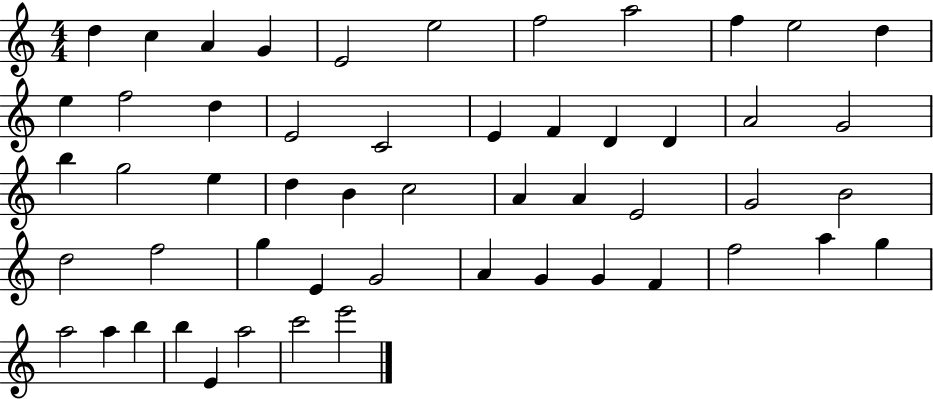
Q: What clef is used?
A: treble